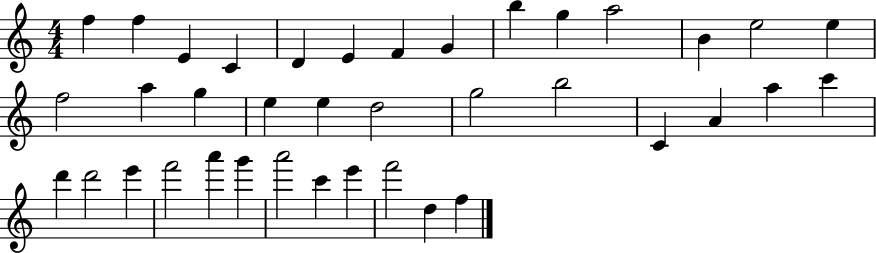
{
  \clef treble
  \numericTimeSignature
  \time 4/4
  \key c \major
  f''4 f''4 e'4 c'4 | d'4 e'4 f'4 g'4 | b''4 g''4 a''2 | b'4 e''2 e''4 | \break f''2 a''4 g''4 | e''4 e''4 d''2 | g''2 b''2 | c'4 a'4 a''4 c'''4 | \break d'''4 d'''2 e'''4 | f'''2 a'''4 g'''4 | a'''2 c'''4 e'''4 | f'''2 d''4 f''4 | \break \bar "|."
}